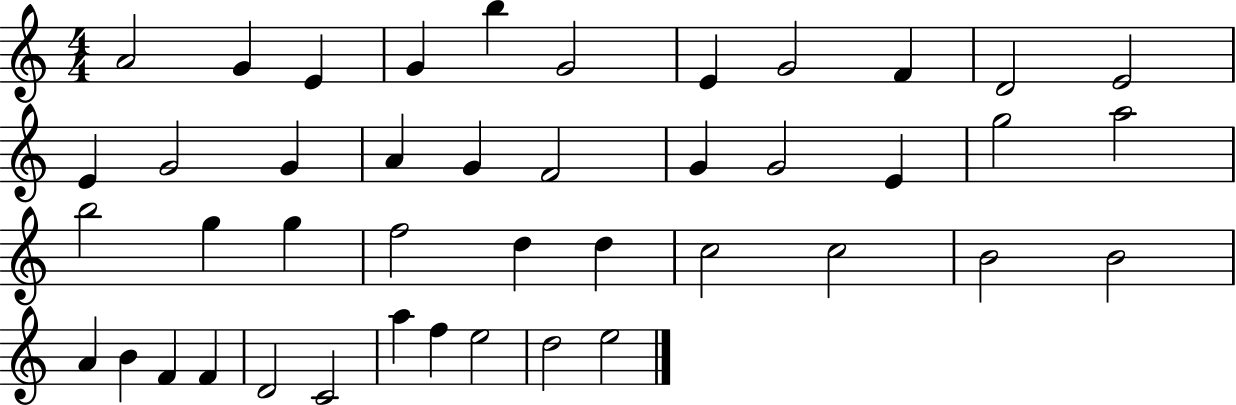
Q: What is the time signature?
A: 4/4